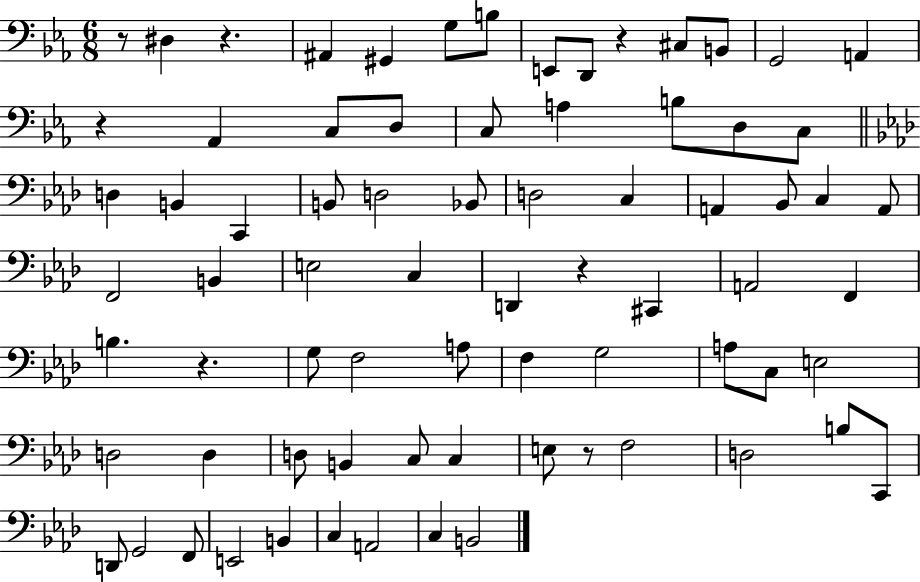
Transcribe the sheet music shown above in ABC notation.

X:1
T:
M:6/8
L:1/8
K:Eb clef=bass
z ^D,2 z3 | ^A,,2 ^G,,2 =G, =B, | =E,, D,, z2 ^C, =B,, | G,,4 =A,,2 |
z2 A,,2 C, D, | C, =A,2 =B, D, C, ||
K:Fm clef=bass
=D,2 =B,,2 C,,2 | =B,, =D,4 _B,, | =D,4 C,2 | =A,,2 B,, C,2 =A,, |
F,,4 =B,,2 | =E,4 C,2 | =D,,2 z2 ^C,,2 | =A,,4 F,,2 |
=B,3 z3 | G, F,4 =A, | F,2 G,4 | =A, C, =E,4 |
=D,4 =D,2 | =D, =B,,2 C, C,2 | =E, z F,4 | =D,4 =B, C,, |
=D,, G,,4 F,, | =E,,4 =B,,2 | C,2 =A,,4 | C,2 =B,,4 |]